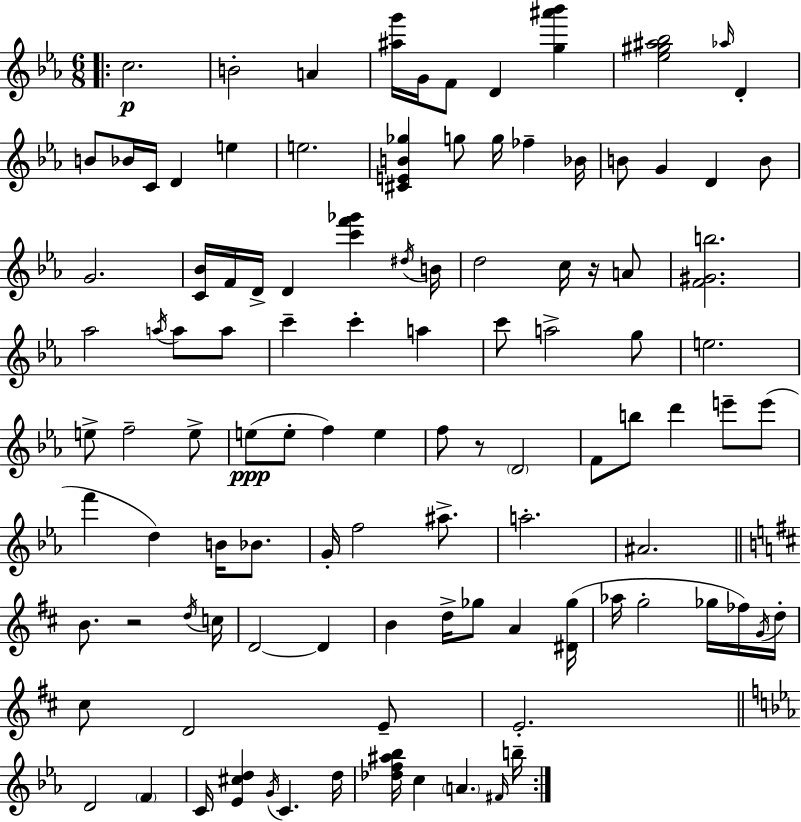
X:1
T:
M:6/8
L:1/8
K:Cm
|: !p!c6 | .=B4 =A2 | [^ag']/2 G/2 F D2 [g^a'b']2 | [e^g^ab]4 {_a/2} .D2 |
=B _B/2 C/2 D2 =e2 | =e6 | [^C=E=B_g]2 =g =g/2 !tenuto!_f2 _B/2 | =B G2 D2 =B |
G6 | [CB]/2 F/2 !accent!D/2 D2 [c'f'_g']2 {/^d/2} =B/2 | d4 c/2 z/2 =A | [F^G=b]6 |
a4 {/=a/2} =a =a | !tenuto!c'2 .c'2 =a2 | c' !accent!=a4 g | =e6 |
!accent!=e !tenuto!f4 !accent!=e | (!ppp!=e .=e f2) =e2 | f z D4 | F =b d'2 !tenuto!=e' (=e' |
f'2 d2) =B/2 _B3/2 | .G/2 f4 !accent!^a3/2 | .=a6 | ^A6 ||
K:D
B3/2 z4 {/d/2} =c/2 | D4- D2 | B2 !accent!d/2 _g A2 ([^D_g]/2 | _a/2 .g4 _g/2 _f/2) {/=G/2} .d/2 |
c D4 !tenuto!E | .E6 ||
K:Eb
D4 F2 | C/2 [E^cd]2 {/G/2} =C3 d/2 | [_df^ab]/2 c2 =A3 {^F/2} !tenuto!=b/2 :|